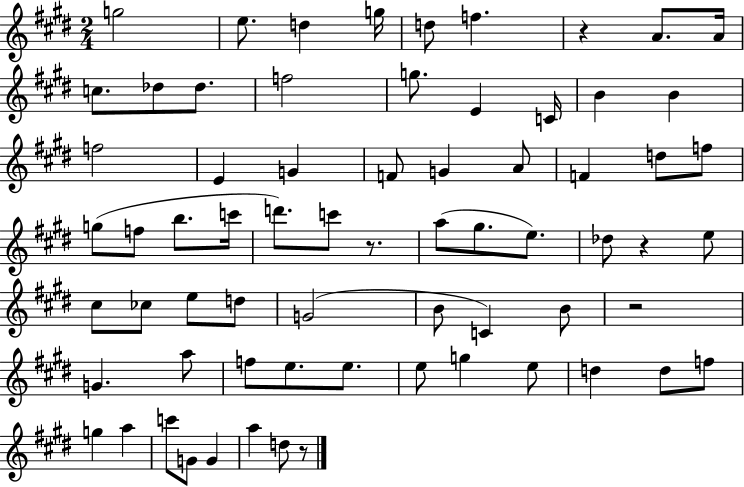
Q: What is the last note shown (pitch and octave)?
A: D5